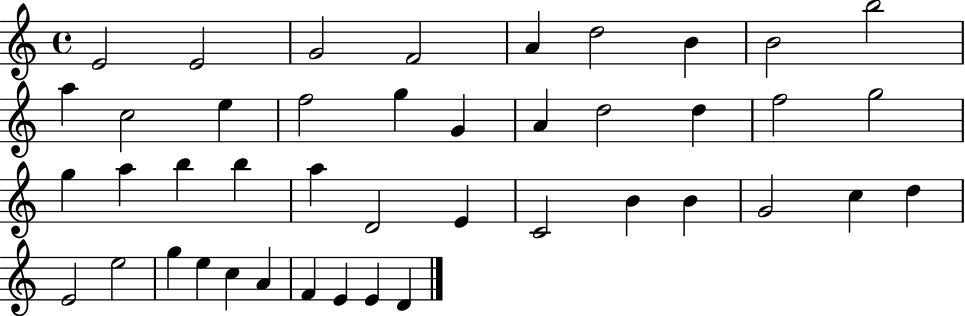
E4/h E4/h G4/h F4/h A4/q D5/h B4/q B4/h B5/h A5/q C5/h E5/q F5/h G5/q G4/q A4/q D5/h D5/q F5/h G5/h G5/q A5/q B5/q B5/q A5/q D4/h E4/q C4/h B4/q B4/q G4/h C5/q D5/q E4/h E5/h G5/q E5/q C5/q A4/q F4/q E4/q E4/q D4/q